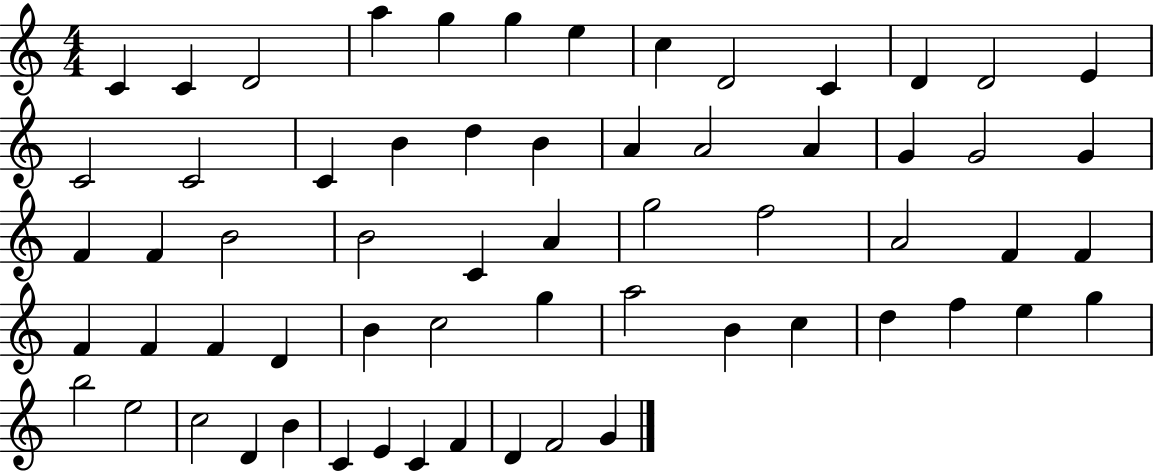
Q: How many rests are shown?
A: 0